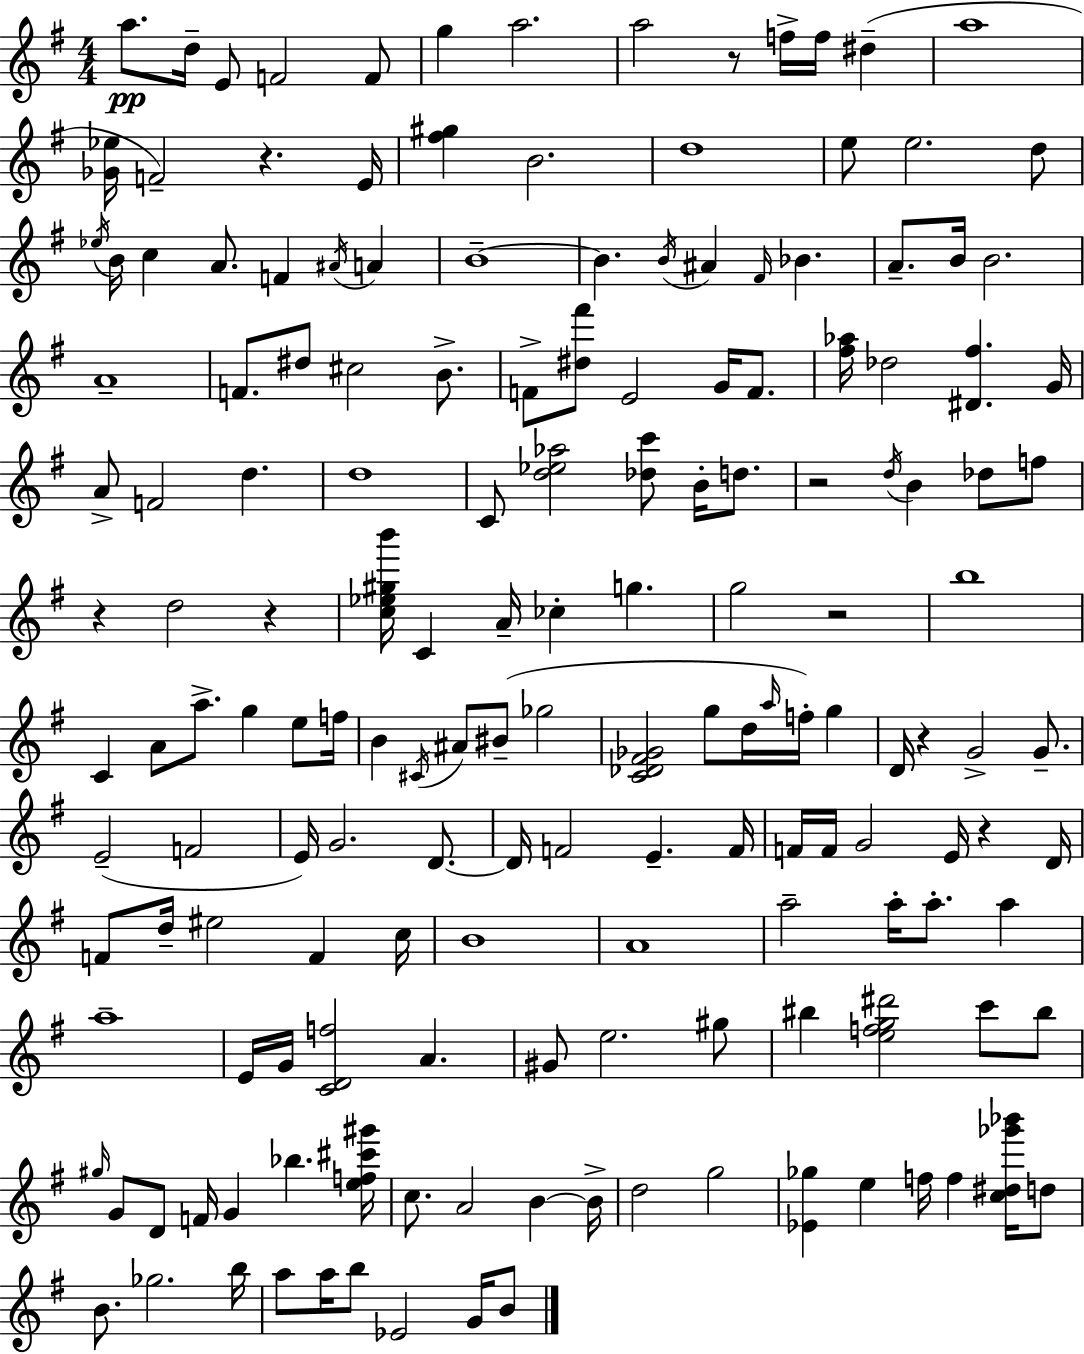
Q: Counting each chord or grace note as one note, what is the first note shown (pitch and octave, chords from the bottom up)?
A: A5